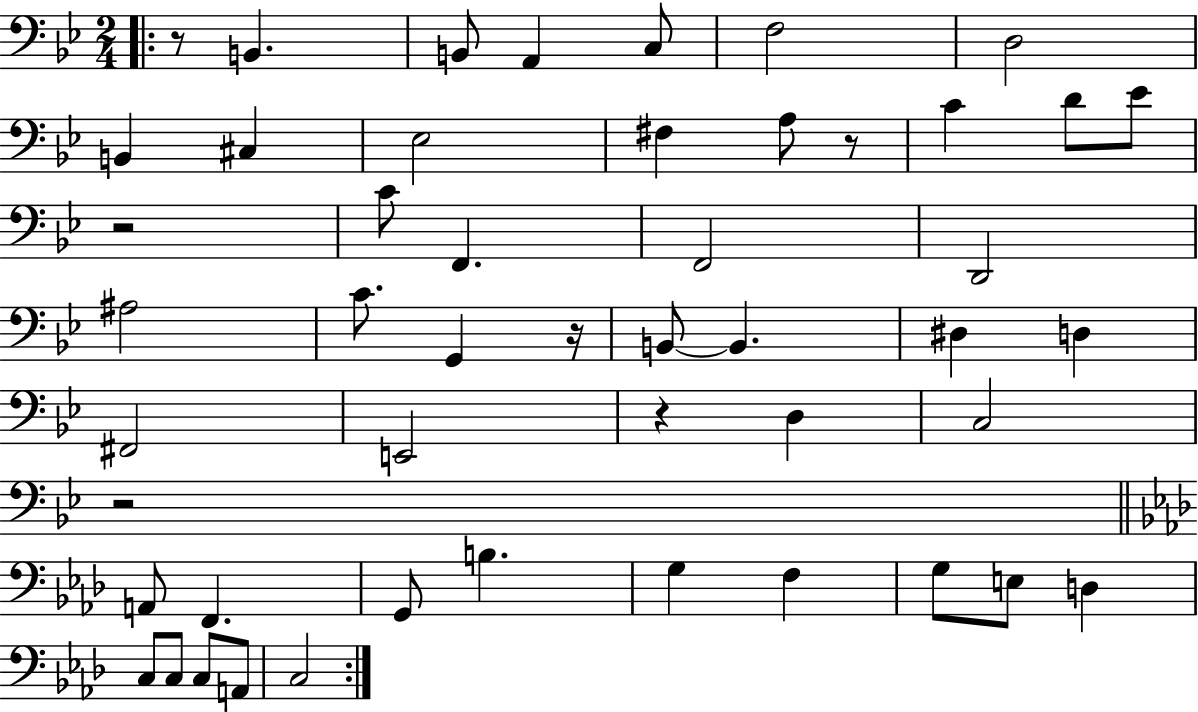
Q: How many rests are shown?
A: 6